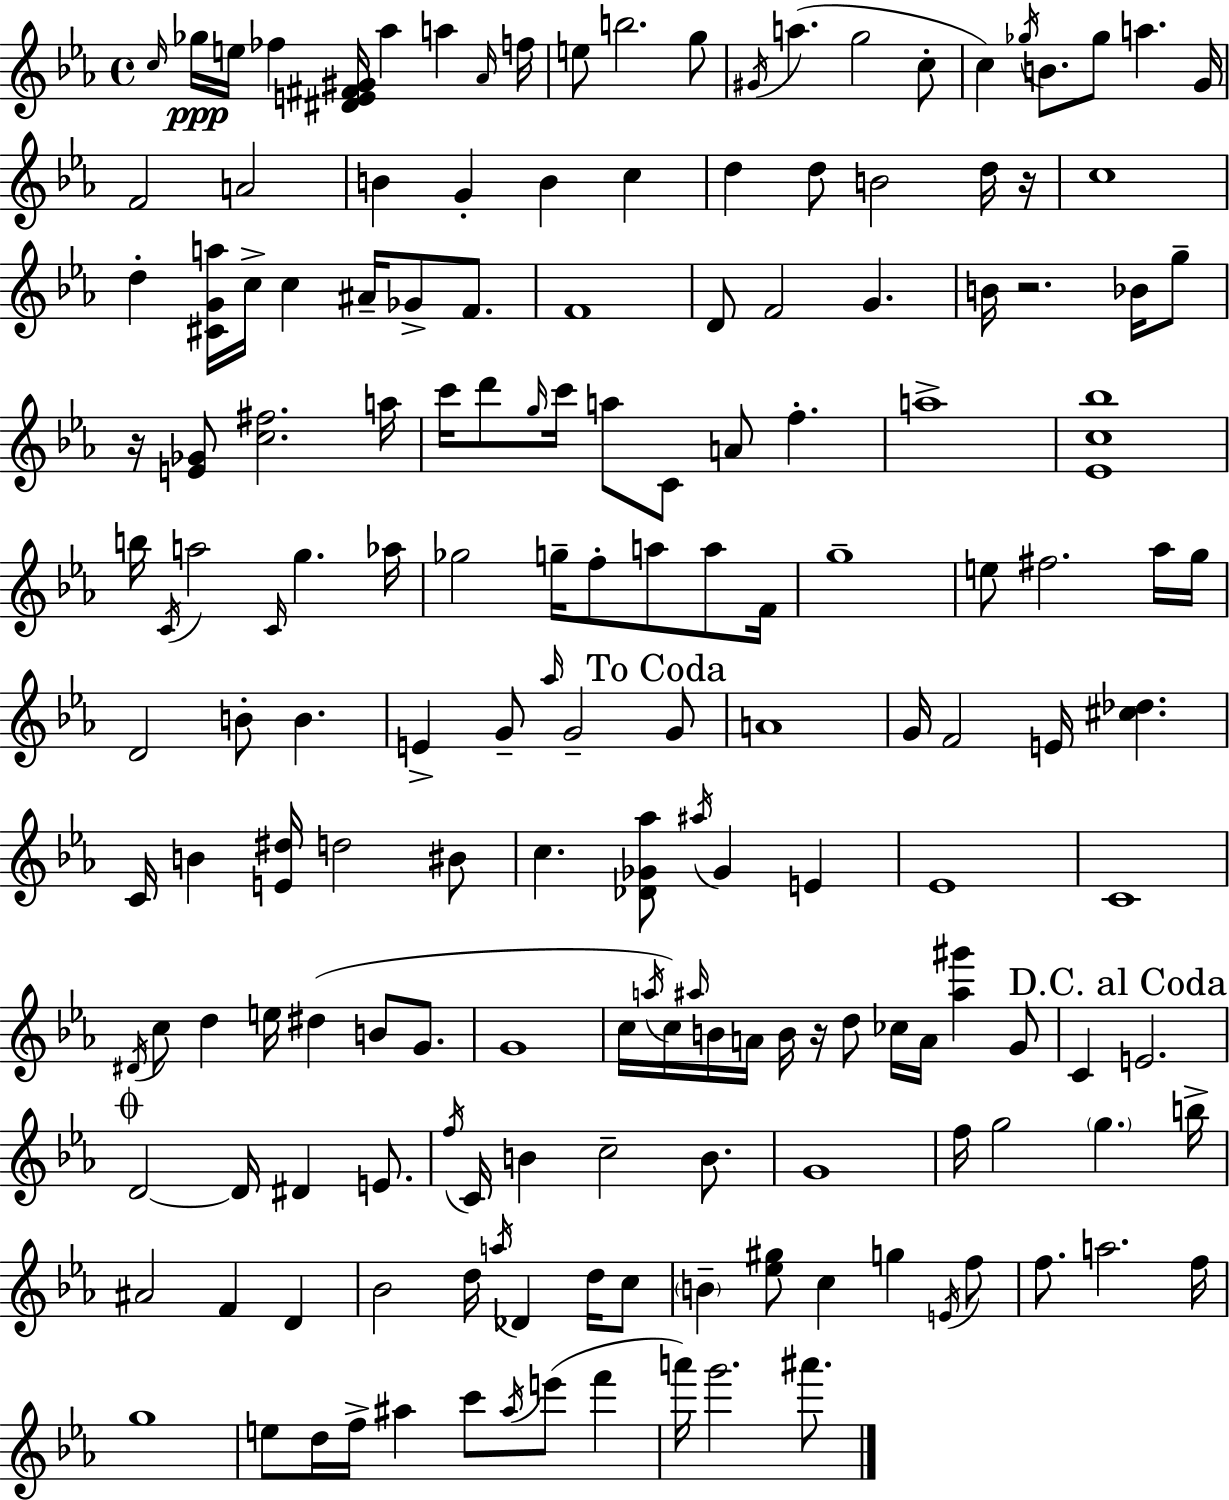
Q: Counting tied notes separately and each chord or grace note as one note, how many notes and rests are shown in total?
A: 172